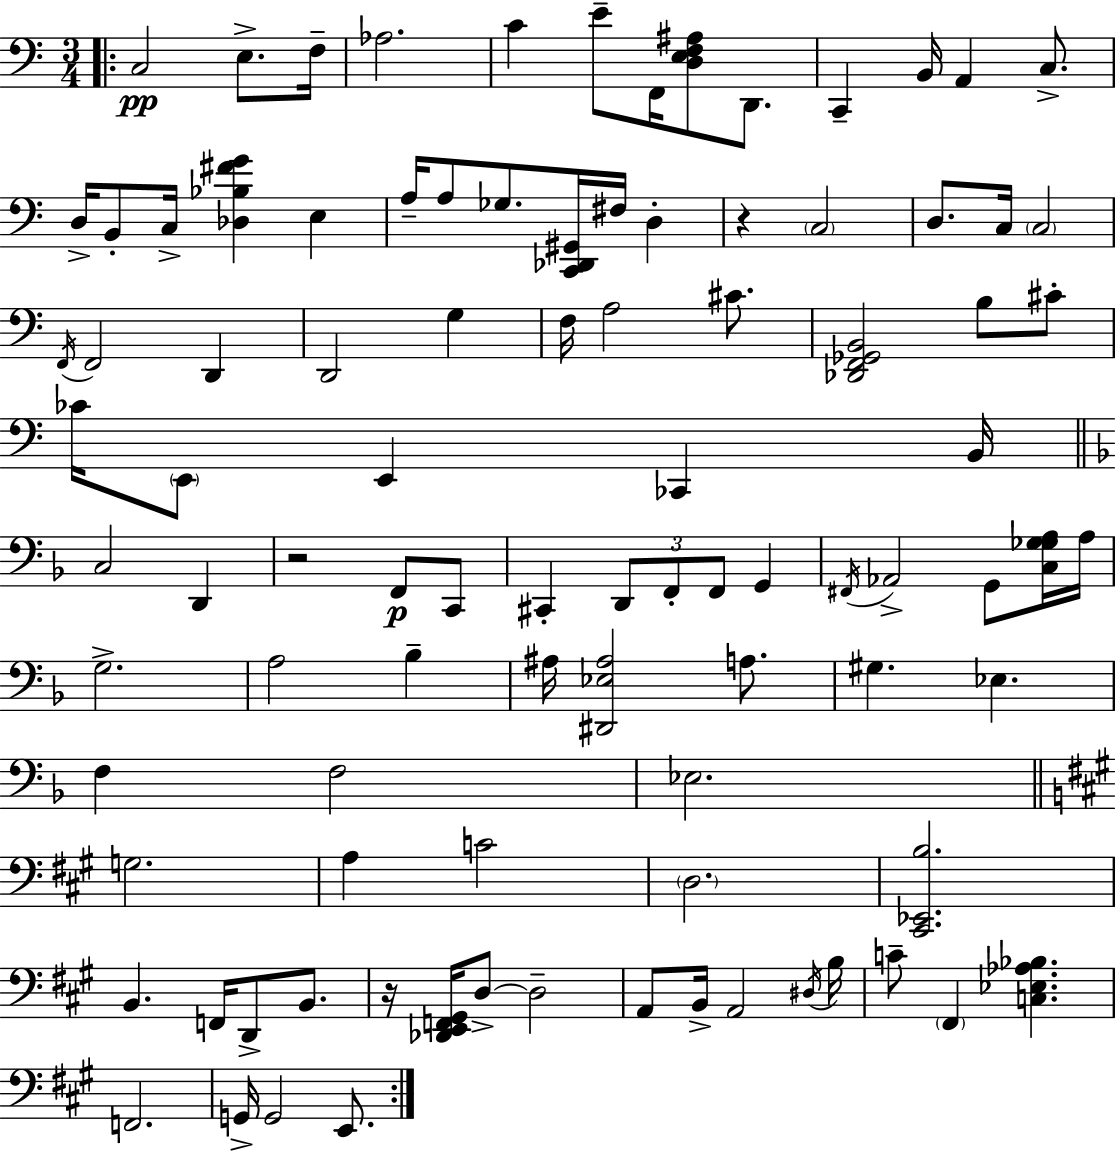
{
  \clef bass
  \numericTimeSignature
  \time 3/4
  \key a \minor
  \repeat volta 2 { \bar ".|:" c2\pp e8.-> f16-- | aes2. | c'4 e'8-- f,16 <d e f ais>8 d,8. | c,4-- b,16 a,4 c8.-> | \break d16-> b,8-. c16-> <des bes fis' g'>4 e4 | a16-- a8 ges8. <c, des, gis,>16 fis16 d4-. | r4 \parenthesize c2 | d8. c16 \parenthesize c2 | \break \acciaccatura { f,16 } f,2 d,4 | d,2 g4 | f16 a2 cis'8. | <des, f, ges, b,>2 b8 cis'8-. | \break ces'16 \parenthesize e,8 e,4 ces,4 b,16 | \bar "||" \break \key f \major c2 d,4 | r2 f,8\p c,8 | cis,4-. \tuplet 3/2 { d,8 f,8-. f,8 } g,4 | \acciaccatura { fis,16 } aes,2-> g,8 <c ges ges a>16 a16 | \break g2.-> | a2 bes4-- | ais16 <dis, ees ais>2 a8. | gis4. ees4. | \break f4 f2 | ees2. | \bar "||" \break \key a \major g2. | a4 c'2 | \parenthesize d2. | <cis, ees, b>2. | \break b,4. f,16 d,8-> b,8. | r16 <des, e, f, gis,>16 d8->~ d2-- | a,8 b,16-> a,2 \acciaccatura { dis16 } b16 | c'8-- \parenthesize fis,4 <c ees aes bes>4. | \break f,2. | g,16-> g,2 e,8. | }
}